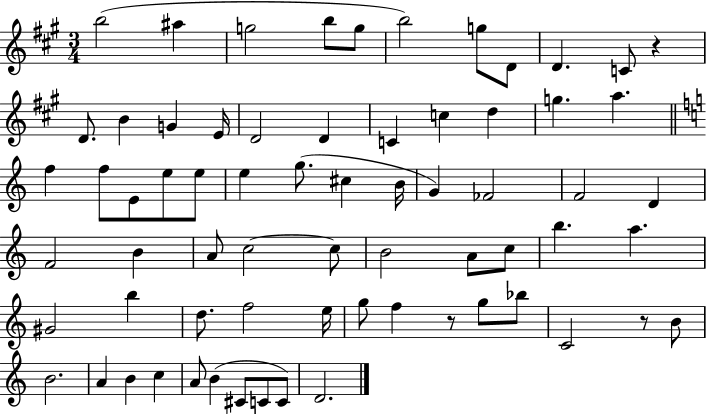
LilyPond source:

{
  \clef treble
  \numericTimeSignature
  \time 3/4
  \key a \major
  b''2( ais''4 | g''2 b''8 g''8 | b''2) g''8 d'8 | d'4. c'8 r4 | \break d'8. b'4 g'4 e'16 | d'2 d'4 | c'4 c''4 d''4 | g''4. a''4. | \break \bar "||" \break \key a \minor f''4 f''8 e'8 e''8 e''8 | e''4 g''8.( cis''4 b'16 | g'4) fes'2 | f'2 d'4 | \break f'2 b'4 | a'8 c''2~ c''8 | b'2 a'8 c''8 | b''4. a''4. | \break gis'2 b''4 | d''8. f''2 e''16 | g''8 f''4 r8 g''8 bes''8 | c'2 r8 b'8 | \break b'2. | a'4 b'4 c''4 | a'8 b'4( cis'8 c'8 c'8) | d'2. | \break \bar "|."
}